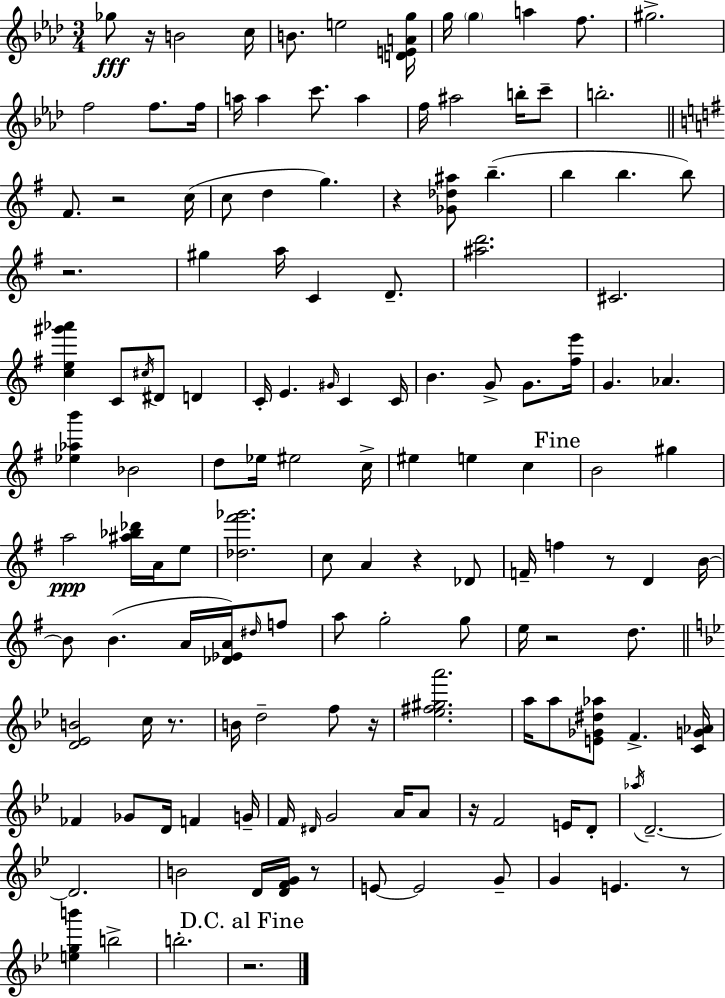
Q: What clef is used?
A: treble